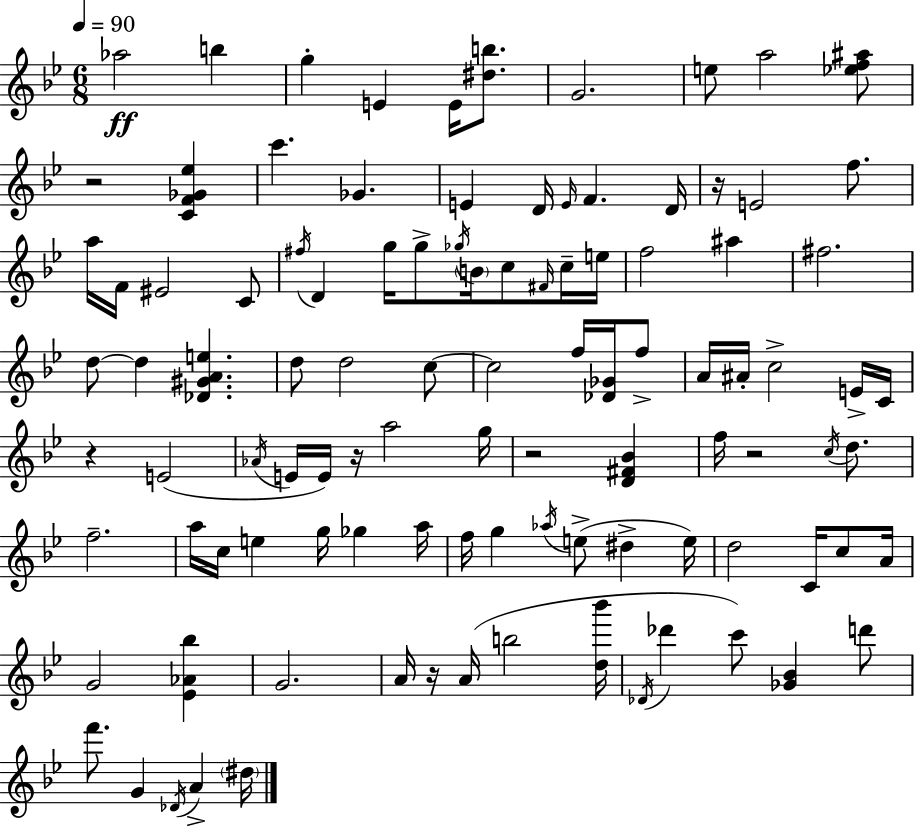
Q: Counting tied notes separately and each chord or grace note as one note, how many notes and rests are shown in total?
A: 103